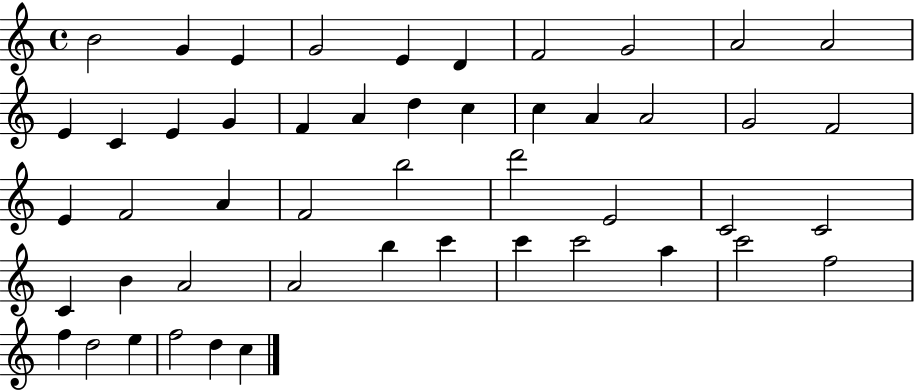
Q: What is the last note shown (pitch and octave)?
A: C5